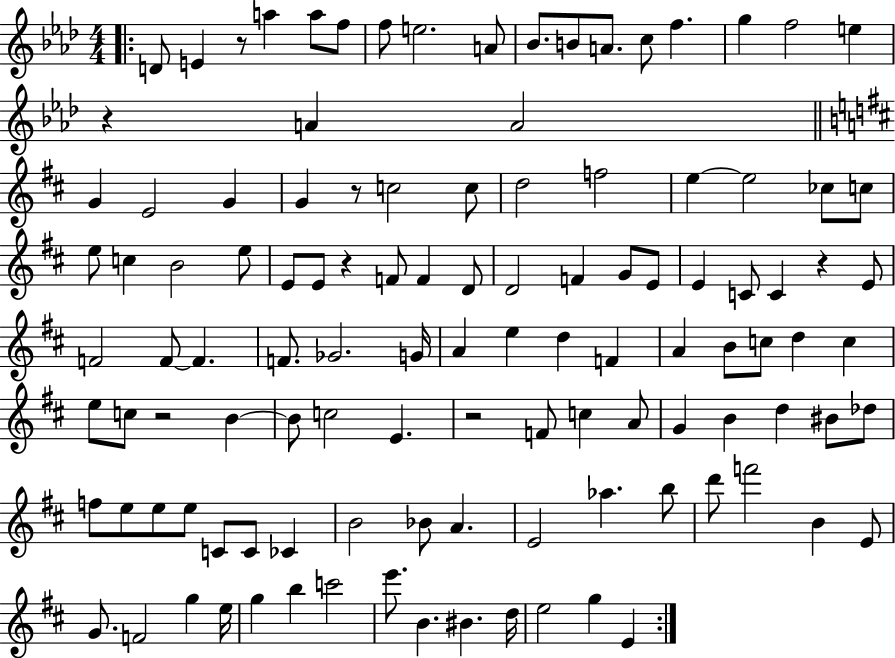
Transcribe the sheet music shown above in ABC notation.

X:1
T:
M:4/4
L:1/8
K:Ab
|: =D =E2 z =a2 =a f | f =e6 =A | B3/2 =B =A3/2 c f3 | g2 f4 =e2 |
z2 =A2 =A4 ||
K:D
G2 E4 G2 | G2 z =c4 =c | d4 =f4 | e2- e4 _c =c |
e =c2 B4 e | E E z2 =F =F2 D | D4 =F2 G E | E2 =C =C2 z2 E |
=F4 =F- =F3 | =F3/2 _G6 =G/2 | A2 e2 d2 =F2 | A2 B =c d2 =c2 |
e =c z4 B2- | B =c4 E3 | z4 =F =c2 A | G2 B2 d2 ^B _d |
=f e e e =C =C _C2 | B4 _B A3 | E4 _a3 b | d' =f'4 B2 E |
G3/2 =F4 g2 e/2 | g2 b2 =c'4 | e'3/2 B3 ^B3 d/2 | e4 g2 E2 :|